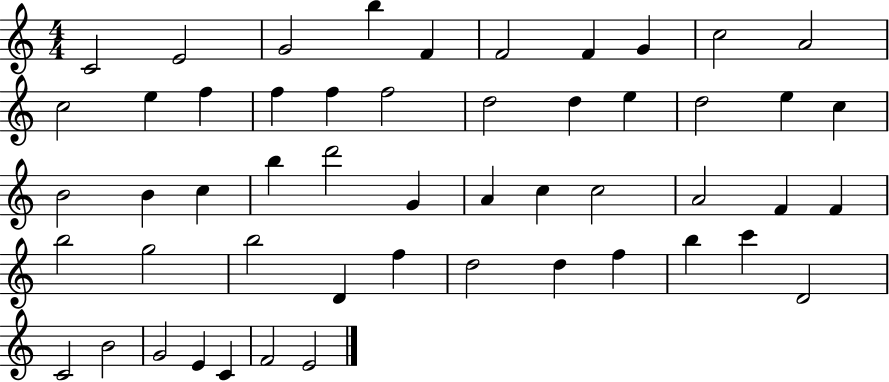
C4/h E4/h G4/h B5/q F4/q F4/h F4/q G4/q C5/h A4/h C5/h E5/q F5/q F5/q F5/q F5/h D5/h D5/q E5/q D5/h E5/q C5/q B4/h B4/q C5/q B5/q D6/h G4/q A4/q C5/q C5/h A4/h F4/q F4/q B5/h G5/h B5/h D4/q F5/q D5/h D5/q F5/q B5/q C6/q D4/h C4/h B4/h G4/h E4/q C4/q F4/h E4/h